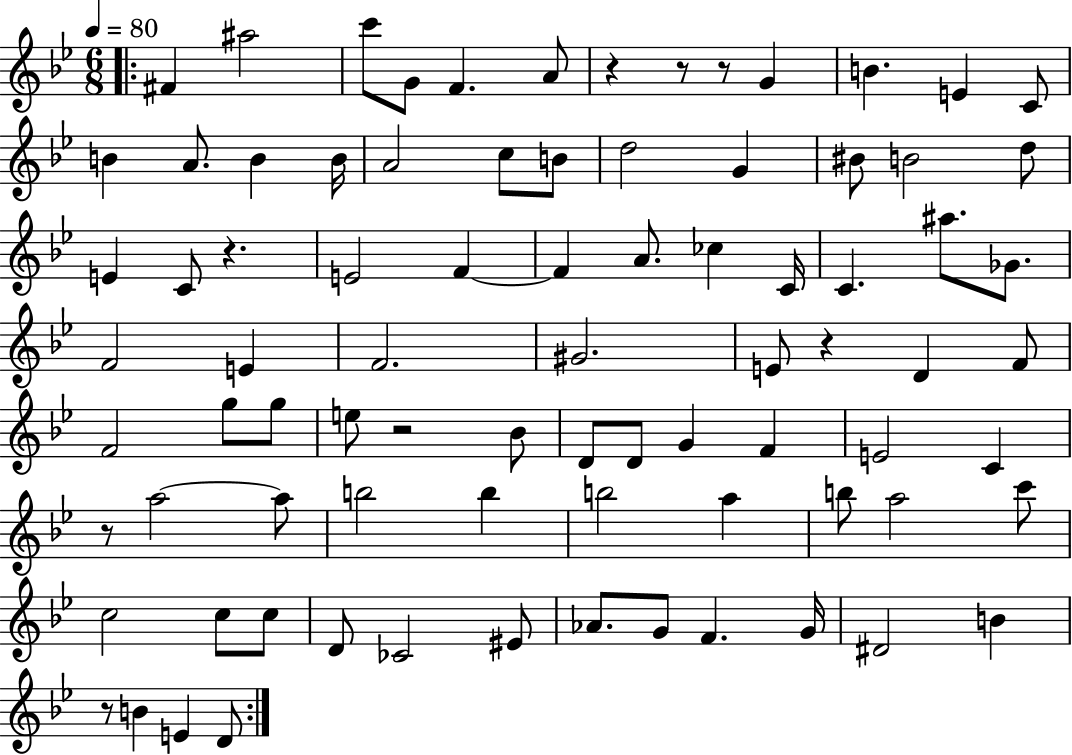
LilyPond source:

{
  \clef treble
  \numericTimeSignature
  \time 6/8
  \key bes \major
  \tempo 4 = 80
  \repeat volta 2 { \bar ".|:" fis'4 ais''2 | c'''8 g'8 f'4. a'8 | r4 r8 r8 g'4 | b'4. e'4 c'8 | \break b'4 a'8. b'4 b'16 | a'2 c''8 b'8 | d''2 g'4 | bis'8 b'2 d''8 | \break e'4 c'8 r4. | e'2 f'4~ | f'4 a'8. ces''4 c'16 | c'4. ais''8. ges'8. | \break f'2 e'4 | f'2. | gis'2. | e'8 r4 d'4 f'8 | \break f'2 g''8 g''8 | e''8 r2 bes'8 | d'8 d'8 g'4 f'4 | e'2 c'4 | \break r8 a''2~ a''8 | b''2 b''4 | b''2 a''4 | b''8 a''2 c'''8 | \break c''2 c''8 c''8 | d'8 ces'2 eis'8 | aes'8. g'8 f'4. g'16 | dis'2 b'4 | \break r8 b'4 e'4 d'8 | }
}